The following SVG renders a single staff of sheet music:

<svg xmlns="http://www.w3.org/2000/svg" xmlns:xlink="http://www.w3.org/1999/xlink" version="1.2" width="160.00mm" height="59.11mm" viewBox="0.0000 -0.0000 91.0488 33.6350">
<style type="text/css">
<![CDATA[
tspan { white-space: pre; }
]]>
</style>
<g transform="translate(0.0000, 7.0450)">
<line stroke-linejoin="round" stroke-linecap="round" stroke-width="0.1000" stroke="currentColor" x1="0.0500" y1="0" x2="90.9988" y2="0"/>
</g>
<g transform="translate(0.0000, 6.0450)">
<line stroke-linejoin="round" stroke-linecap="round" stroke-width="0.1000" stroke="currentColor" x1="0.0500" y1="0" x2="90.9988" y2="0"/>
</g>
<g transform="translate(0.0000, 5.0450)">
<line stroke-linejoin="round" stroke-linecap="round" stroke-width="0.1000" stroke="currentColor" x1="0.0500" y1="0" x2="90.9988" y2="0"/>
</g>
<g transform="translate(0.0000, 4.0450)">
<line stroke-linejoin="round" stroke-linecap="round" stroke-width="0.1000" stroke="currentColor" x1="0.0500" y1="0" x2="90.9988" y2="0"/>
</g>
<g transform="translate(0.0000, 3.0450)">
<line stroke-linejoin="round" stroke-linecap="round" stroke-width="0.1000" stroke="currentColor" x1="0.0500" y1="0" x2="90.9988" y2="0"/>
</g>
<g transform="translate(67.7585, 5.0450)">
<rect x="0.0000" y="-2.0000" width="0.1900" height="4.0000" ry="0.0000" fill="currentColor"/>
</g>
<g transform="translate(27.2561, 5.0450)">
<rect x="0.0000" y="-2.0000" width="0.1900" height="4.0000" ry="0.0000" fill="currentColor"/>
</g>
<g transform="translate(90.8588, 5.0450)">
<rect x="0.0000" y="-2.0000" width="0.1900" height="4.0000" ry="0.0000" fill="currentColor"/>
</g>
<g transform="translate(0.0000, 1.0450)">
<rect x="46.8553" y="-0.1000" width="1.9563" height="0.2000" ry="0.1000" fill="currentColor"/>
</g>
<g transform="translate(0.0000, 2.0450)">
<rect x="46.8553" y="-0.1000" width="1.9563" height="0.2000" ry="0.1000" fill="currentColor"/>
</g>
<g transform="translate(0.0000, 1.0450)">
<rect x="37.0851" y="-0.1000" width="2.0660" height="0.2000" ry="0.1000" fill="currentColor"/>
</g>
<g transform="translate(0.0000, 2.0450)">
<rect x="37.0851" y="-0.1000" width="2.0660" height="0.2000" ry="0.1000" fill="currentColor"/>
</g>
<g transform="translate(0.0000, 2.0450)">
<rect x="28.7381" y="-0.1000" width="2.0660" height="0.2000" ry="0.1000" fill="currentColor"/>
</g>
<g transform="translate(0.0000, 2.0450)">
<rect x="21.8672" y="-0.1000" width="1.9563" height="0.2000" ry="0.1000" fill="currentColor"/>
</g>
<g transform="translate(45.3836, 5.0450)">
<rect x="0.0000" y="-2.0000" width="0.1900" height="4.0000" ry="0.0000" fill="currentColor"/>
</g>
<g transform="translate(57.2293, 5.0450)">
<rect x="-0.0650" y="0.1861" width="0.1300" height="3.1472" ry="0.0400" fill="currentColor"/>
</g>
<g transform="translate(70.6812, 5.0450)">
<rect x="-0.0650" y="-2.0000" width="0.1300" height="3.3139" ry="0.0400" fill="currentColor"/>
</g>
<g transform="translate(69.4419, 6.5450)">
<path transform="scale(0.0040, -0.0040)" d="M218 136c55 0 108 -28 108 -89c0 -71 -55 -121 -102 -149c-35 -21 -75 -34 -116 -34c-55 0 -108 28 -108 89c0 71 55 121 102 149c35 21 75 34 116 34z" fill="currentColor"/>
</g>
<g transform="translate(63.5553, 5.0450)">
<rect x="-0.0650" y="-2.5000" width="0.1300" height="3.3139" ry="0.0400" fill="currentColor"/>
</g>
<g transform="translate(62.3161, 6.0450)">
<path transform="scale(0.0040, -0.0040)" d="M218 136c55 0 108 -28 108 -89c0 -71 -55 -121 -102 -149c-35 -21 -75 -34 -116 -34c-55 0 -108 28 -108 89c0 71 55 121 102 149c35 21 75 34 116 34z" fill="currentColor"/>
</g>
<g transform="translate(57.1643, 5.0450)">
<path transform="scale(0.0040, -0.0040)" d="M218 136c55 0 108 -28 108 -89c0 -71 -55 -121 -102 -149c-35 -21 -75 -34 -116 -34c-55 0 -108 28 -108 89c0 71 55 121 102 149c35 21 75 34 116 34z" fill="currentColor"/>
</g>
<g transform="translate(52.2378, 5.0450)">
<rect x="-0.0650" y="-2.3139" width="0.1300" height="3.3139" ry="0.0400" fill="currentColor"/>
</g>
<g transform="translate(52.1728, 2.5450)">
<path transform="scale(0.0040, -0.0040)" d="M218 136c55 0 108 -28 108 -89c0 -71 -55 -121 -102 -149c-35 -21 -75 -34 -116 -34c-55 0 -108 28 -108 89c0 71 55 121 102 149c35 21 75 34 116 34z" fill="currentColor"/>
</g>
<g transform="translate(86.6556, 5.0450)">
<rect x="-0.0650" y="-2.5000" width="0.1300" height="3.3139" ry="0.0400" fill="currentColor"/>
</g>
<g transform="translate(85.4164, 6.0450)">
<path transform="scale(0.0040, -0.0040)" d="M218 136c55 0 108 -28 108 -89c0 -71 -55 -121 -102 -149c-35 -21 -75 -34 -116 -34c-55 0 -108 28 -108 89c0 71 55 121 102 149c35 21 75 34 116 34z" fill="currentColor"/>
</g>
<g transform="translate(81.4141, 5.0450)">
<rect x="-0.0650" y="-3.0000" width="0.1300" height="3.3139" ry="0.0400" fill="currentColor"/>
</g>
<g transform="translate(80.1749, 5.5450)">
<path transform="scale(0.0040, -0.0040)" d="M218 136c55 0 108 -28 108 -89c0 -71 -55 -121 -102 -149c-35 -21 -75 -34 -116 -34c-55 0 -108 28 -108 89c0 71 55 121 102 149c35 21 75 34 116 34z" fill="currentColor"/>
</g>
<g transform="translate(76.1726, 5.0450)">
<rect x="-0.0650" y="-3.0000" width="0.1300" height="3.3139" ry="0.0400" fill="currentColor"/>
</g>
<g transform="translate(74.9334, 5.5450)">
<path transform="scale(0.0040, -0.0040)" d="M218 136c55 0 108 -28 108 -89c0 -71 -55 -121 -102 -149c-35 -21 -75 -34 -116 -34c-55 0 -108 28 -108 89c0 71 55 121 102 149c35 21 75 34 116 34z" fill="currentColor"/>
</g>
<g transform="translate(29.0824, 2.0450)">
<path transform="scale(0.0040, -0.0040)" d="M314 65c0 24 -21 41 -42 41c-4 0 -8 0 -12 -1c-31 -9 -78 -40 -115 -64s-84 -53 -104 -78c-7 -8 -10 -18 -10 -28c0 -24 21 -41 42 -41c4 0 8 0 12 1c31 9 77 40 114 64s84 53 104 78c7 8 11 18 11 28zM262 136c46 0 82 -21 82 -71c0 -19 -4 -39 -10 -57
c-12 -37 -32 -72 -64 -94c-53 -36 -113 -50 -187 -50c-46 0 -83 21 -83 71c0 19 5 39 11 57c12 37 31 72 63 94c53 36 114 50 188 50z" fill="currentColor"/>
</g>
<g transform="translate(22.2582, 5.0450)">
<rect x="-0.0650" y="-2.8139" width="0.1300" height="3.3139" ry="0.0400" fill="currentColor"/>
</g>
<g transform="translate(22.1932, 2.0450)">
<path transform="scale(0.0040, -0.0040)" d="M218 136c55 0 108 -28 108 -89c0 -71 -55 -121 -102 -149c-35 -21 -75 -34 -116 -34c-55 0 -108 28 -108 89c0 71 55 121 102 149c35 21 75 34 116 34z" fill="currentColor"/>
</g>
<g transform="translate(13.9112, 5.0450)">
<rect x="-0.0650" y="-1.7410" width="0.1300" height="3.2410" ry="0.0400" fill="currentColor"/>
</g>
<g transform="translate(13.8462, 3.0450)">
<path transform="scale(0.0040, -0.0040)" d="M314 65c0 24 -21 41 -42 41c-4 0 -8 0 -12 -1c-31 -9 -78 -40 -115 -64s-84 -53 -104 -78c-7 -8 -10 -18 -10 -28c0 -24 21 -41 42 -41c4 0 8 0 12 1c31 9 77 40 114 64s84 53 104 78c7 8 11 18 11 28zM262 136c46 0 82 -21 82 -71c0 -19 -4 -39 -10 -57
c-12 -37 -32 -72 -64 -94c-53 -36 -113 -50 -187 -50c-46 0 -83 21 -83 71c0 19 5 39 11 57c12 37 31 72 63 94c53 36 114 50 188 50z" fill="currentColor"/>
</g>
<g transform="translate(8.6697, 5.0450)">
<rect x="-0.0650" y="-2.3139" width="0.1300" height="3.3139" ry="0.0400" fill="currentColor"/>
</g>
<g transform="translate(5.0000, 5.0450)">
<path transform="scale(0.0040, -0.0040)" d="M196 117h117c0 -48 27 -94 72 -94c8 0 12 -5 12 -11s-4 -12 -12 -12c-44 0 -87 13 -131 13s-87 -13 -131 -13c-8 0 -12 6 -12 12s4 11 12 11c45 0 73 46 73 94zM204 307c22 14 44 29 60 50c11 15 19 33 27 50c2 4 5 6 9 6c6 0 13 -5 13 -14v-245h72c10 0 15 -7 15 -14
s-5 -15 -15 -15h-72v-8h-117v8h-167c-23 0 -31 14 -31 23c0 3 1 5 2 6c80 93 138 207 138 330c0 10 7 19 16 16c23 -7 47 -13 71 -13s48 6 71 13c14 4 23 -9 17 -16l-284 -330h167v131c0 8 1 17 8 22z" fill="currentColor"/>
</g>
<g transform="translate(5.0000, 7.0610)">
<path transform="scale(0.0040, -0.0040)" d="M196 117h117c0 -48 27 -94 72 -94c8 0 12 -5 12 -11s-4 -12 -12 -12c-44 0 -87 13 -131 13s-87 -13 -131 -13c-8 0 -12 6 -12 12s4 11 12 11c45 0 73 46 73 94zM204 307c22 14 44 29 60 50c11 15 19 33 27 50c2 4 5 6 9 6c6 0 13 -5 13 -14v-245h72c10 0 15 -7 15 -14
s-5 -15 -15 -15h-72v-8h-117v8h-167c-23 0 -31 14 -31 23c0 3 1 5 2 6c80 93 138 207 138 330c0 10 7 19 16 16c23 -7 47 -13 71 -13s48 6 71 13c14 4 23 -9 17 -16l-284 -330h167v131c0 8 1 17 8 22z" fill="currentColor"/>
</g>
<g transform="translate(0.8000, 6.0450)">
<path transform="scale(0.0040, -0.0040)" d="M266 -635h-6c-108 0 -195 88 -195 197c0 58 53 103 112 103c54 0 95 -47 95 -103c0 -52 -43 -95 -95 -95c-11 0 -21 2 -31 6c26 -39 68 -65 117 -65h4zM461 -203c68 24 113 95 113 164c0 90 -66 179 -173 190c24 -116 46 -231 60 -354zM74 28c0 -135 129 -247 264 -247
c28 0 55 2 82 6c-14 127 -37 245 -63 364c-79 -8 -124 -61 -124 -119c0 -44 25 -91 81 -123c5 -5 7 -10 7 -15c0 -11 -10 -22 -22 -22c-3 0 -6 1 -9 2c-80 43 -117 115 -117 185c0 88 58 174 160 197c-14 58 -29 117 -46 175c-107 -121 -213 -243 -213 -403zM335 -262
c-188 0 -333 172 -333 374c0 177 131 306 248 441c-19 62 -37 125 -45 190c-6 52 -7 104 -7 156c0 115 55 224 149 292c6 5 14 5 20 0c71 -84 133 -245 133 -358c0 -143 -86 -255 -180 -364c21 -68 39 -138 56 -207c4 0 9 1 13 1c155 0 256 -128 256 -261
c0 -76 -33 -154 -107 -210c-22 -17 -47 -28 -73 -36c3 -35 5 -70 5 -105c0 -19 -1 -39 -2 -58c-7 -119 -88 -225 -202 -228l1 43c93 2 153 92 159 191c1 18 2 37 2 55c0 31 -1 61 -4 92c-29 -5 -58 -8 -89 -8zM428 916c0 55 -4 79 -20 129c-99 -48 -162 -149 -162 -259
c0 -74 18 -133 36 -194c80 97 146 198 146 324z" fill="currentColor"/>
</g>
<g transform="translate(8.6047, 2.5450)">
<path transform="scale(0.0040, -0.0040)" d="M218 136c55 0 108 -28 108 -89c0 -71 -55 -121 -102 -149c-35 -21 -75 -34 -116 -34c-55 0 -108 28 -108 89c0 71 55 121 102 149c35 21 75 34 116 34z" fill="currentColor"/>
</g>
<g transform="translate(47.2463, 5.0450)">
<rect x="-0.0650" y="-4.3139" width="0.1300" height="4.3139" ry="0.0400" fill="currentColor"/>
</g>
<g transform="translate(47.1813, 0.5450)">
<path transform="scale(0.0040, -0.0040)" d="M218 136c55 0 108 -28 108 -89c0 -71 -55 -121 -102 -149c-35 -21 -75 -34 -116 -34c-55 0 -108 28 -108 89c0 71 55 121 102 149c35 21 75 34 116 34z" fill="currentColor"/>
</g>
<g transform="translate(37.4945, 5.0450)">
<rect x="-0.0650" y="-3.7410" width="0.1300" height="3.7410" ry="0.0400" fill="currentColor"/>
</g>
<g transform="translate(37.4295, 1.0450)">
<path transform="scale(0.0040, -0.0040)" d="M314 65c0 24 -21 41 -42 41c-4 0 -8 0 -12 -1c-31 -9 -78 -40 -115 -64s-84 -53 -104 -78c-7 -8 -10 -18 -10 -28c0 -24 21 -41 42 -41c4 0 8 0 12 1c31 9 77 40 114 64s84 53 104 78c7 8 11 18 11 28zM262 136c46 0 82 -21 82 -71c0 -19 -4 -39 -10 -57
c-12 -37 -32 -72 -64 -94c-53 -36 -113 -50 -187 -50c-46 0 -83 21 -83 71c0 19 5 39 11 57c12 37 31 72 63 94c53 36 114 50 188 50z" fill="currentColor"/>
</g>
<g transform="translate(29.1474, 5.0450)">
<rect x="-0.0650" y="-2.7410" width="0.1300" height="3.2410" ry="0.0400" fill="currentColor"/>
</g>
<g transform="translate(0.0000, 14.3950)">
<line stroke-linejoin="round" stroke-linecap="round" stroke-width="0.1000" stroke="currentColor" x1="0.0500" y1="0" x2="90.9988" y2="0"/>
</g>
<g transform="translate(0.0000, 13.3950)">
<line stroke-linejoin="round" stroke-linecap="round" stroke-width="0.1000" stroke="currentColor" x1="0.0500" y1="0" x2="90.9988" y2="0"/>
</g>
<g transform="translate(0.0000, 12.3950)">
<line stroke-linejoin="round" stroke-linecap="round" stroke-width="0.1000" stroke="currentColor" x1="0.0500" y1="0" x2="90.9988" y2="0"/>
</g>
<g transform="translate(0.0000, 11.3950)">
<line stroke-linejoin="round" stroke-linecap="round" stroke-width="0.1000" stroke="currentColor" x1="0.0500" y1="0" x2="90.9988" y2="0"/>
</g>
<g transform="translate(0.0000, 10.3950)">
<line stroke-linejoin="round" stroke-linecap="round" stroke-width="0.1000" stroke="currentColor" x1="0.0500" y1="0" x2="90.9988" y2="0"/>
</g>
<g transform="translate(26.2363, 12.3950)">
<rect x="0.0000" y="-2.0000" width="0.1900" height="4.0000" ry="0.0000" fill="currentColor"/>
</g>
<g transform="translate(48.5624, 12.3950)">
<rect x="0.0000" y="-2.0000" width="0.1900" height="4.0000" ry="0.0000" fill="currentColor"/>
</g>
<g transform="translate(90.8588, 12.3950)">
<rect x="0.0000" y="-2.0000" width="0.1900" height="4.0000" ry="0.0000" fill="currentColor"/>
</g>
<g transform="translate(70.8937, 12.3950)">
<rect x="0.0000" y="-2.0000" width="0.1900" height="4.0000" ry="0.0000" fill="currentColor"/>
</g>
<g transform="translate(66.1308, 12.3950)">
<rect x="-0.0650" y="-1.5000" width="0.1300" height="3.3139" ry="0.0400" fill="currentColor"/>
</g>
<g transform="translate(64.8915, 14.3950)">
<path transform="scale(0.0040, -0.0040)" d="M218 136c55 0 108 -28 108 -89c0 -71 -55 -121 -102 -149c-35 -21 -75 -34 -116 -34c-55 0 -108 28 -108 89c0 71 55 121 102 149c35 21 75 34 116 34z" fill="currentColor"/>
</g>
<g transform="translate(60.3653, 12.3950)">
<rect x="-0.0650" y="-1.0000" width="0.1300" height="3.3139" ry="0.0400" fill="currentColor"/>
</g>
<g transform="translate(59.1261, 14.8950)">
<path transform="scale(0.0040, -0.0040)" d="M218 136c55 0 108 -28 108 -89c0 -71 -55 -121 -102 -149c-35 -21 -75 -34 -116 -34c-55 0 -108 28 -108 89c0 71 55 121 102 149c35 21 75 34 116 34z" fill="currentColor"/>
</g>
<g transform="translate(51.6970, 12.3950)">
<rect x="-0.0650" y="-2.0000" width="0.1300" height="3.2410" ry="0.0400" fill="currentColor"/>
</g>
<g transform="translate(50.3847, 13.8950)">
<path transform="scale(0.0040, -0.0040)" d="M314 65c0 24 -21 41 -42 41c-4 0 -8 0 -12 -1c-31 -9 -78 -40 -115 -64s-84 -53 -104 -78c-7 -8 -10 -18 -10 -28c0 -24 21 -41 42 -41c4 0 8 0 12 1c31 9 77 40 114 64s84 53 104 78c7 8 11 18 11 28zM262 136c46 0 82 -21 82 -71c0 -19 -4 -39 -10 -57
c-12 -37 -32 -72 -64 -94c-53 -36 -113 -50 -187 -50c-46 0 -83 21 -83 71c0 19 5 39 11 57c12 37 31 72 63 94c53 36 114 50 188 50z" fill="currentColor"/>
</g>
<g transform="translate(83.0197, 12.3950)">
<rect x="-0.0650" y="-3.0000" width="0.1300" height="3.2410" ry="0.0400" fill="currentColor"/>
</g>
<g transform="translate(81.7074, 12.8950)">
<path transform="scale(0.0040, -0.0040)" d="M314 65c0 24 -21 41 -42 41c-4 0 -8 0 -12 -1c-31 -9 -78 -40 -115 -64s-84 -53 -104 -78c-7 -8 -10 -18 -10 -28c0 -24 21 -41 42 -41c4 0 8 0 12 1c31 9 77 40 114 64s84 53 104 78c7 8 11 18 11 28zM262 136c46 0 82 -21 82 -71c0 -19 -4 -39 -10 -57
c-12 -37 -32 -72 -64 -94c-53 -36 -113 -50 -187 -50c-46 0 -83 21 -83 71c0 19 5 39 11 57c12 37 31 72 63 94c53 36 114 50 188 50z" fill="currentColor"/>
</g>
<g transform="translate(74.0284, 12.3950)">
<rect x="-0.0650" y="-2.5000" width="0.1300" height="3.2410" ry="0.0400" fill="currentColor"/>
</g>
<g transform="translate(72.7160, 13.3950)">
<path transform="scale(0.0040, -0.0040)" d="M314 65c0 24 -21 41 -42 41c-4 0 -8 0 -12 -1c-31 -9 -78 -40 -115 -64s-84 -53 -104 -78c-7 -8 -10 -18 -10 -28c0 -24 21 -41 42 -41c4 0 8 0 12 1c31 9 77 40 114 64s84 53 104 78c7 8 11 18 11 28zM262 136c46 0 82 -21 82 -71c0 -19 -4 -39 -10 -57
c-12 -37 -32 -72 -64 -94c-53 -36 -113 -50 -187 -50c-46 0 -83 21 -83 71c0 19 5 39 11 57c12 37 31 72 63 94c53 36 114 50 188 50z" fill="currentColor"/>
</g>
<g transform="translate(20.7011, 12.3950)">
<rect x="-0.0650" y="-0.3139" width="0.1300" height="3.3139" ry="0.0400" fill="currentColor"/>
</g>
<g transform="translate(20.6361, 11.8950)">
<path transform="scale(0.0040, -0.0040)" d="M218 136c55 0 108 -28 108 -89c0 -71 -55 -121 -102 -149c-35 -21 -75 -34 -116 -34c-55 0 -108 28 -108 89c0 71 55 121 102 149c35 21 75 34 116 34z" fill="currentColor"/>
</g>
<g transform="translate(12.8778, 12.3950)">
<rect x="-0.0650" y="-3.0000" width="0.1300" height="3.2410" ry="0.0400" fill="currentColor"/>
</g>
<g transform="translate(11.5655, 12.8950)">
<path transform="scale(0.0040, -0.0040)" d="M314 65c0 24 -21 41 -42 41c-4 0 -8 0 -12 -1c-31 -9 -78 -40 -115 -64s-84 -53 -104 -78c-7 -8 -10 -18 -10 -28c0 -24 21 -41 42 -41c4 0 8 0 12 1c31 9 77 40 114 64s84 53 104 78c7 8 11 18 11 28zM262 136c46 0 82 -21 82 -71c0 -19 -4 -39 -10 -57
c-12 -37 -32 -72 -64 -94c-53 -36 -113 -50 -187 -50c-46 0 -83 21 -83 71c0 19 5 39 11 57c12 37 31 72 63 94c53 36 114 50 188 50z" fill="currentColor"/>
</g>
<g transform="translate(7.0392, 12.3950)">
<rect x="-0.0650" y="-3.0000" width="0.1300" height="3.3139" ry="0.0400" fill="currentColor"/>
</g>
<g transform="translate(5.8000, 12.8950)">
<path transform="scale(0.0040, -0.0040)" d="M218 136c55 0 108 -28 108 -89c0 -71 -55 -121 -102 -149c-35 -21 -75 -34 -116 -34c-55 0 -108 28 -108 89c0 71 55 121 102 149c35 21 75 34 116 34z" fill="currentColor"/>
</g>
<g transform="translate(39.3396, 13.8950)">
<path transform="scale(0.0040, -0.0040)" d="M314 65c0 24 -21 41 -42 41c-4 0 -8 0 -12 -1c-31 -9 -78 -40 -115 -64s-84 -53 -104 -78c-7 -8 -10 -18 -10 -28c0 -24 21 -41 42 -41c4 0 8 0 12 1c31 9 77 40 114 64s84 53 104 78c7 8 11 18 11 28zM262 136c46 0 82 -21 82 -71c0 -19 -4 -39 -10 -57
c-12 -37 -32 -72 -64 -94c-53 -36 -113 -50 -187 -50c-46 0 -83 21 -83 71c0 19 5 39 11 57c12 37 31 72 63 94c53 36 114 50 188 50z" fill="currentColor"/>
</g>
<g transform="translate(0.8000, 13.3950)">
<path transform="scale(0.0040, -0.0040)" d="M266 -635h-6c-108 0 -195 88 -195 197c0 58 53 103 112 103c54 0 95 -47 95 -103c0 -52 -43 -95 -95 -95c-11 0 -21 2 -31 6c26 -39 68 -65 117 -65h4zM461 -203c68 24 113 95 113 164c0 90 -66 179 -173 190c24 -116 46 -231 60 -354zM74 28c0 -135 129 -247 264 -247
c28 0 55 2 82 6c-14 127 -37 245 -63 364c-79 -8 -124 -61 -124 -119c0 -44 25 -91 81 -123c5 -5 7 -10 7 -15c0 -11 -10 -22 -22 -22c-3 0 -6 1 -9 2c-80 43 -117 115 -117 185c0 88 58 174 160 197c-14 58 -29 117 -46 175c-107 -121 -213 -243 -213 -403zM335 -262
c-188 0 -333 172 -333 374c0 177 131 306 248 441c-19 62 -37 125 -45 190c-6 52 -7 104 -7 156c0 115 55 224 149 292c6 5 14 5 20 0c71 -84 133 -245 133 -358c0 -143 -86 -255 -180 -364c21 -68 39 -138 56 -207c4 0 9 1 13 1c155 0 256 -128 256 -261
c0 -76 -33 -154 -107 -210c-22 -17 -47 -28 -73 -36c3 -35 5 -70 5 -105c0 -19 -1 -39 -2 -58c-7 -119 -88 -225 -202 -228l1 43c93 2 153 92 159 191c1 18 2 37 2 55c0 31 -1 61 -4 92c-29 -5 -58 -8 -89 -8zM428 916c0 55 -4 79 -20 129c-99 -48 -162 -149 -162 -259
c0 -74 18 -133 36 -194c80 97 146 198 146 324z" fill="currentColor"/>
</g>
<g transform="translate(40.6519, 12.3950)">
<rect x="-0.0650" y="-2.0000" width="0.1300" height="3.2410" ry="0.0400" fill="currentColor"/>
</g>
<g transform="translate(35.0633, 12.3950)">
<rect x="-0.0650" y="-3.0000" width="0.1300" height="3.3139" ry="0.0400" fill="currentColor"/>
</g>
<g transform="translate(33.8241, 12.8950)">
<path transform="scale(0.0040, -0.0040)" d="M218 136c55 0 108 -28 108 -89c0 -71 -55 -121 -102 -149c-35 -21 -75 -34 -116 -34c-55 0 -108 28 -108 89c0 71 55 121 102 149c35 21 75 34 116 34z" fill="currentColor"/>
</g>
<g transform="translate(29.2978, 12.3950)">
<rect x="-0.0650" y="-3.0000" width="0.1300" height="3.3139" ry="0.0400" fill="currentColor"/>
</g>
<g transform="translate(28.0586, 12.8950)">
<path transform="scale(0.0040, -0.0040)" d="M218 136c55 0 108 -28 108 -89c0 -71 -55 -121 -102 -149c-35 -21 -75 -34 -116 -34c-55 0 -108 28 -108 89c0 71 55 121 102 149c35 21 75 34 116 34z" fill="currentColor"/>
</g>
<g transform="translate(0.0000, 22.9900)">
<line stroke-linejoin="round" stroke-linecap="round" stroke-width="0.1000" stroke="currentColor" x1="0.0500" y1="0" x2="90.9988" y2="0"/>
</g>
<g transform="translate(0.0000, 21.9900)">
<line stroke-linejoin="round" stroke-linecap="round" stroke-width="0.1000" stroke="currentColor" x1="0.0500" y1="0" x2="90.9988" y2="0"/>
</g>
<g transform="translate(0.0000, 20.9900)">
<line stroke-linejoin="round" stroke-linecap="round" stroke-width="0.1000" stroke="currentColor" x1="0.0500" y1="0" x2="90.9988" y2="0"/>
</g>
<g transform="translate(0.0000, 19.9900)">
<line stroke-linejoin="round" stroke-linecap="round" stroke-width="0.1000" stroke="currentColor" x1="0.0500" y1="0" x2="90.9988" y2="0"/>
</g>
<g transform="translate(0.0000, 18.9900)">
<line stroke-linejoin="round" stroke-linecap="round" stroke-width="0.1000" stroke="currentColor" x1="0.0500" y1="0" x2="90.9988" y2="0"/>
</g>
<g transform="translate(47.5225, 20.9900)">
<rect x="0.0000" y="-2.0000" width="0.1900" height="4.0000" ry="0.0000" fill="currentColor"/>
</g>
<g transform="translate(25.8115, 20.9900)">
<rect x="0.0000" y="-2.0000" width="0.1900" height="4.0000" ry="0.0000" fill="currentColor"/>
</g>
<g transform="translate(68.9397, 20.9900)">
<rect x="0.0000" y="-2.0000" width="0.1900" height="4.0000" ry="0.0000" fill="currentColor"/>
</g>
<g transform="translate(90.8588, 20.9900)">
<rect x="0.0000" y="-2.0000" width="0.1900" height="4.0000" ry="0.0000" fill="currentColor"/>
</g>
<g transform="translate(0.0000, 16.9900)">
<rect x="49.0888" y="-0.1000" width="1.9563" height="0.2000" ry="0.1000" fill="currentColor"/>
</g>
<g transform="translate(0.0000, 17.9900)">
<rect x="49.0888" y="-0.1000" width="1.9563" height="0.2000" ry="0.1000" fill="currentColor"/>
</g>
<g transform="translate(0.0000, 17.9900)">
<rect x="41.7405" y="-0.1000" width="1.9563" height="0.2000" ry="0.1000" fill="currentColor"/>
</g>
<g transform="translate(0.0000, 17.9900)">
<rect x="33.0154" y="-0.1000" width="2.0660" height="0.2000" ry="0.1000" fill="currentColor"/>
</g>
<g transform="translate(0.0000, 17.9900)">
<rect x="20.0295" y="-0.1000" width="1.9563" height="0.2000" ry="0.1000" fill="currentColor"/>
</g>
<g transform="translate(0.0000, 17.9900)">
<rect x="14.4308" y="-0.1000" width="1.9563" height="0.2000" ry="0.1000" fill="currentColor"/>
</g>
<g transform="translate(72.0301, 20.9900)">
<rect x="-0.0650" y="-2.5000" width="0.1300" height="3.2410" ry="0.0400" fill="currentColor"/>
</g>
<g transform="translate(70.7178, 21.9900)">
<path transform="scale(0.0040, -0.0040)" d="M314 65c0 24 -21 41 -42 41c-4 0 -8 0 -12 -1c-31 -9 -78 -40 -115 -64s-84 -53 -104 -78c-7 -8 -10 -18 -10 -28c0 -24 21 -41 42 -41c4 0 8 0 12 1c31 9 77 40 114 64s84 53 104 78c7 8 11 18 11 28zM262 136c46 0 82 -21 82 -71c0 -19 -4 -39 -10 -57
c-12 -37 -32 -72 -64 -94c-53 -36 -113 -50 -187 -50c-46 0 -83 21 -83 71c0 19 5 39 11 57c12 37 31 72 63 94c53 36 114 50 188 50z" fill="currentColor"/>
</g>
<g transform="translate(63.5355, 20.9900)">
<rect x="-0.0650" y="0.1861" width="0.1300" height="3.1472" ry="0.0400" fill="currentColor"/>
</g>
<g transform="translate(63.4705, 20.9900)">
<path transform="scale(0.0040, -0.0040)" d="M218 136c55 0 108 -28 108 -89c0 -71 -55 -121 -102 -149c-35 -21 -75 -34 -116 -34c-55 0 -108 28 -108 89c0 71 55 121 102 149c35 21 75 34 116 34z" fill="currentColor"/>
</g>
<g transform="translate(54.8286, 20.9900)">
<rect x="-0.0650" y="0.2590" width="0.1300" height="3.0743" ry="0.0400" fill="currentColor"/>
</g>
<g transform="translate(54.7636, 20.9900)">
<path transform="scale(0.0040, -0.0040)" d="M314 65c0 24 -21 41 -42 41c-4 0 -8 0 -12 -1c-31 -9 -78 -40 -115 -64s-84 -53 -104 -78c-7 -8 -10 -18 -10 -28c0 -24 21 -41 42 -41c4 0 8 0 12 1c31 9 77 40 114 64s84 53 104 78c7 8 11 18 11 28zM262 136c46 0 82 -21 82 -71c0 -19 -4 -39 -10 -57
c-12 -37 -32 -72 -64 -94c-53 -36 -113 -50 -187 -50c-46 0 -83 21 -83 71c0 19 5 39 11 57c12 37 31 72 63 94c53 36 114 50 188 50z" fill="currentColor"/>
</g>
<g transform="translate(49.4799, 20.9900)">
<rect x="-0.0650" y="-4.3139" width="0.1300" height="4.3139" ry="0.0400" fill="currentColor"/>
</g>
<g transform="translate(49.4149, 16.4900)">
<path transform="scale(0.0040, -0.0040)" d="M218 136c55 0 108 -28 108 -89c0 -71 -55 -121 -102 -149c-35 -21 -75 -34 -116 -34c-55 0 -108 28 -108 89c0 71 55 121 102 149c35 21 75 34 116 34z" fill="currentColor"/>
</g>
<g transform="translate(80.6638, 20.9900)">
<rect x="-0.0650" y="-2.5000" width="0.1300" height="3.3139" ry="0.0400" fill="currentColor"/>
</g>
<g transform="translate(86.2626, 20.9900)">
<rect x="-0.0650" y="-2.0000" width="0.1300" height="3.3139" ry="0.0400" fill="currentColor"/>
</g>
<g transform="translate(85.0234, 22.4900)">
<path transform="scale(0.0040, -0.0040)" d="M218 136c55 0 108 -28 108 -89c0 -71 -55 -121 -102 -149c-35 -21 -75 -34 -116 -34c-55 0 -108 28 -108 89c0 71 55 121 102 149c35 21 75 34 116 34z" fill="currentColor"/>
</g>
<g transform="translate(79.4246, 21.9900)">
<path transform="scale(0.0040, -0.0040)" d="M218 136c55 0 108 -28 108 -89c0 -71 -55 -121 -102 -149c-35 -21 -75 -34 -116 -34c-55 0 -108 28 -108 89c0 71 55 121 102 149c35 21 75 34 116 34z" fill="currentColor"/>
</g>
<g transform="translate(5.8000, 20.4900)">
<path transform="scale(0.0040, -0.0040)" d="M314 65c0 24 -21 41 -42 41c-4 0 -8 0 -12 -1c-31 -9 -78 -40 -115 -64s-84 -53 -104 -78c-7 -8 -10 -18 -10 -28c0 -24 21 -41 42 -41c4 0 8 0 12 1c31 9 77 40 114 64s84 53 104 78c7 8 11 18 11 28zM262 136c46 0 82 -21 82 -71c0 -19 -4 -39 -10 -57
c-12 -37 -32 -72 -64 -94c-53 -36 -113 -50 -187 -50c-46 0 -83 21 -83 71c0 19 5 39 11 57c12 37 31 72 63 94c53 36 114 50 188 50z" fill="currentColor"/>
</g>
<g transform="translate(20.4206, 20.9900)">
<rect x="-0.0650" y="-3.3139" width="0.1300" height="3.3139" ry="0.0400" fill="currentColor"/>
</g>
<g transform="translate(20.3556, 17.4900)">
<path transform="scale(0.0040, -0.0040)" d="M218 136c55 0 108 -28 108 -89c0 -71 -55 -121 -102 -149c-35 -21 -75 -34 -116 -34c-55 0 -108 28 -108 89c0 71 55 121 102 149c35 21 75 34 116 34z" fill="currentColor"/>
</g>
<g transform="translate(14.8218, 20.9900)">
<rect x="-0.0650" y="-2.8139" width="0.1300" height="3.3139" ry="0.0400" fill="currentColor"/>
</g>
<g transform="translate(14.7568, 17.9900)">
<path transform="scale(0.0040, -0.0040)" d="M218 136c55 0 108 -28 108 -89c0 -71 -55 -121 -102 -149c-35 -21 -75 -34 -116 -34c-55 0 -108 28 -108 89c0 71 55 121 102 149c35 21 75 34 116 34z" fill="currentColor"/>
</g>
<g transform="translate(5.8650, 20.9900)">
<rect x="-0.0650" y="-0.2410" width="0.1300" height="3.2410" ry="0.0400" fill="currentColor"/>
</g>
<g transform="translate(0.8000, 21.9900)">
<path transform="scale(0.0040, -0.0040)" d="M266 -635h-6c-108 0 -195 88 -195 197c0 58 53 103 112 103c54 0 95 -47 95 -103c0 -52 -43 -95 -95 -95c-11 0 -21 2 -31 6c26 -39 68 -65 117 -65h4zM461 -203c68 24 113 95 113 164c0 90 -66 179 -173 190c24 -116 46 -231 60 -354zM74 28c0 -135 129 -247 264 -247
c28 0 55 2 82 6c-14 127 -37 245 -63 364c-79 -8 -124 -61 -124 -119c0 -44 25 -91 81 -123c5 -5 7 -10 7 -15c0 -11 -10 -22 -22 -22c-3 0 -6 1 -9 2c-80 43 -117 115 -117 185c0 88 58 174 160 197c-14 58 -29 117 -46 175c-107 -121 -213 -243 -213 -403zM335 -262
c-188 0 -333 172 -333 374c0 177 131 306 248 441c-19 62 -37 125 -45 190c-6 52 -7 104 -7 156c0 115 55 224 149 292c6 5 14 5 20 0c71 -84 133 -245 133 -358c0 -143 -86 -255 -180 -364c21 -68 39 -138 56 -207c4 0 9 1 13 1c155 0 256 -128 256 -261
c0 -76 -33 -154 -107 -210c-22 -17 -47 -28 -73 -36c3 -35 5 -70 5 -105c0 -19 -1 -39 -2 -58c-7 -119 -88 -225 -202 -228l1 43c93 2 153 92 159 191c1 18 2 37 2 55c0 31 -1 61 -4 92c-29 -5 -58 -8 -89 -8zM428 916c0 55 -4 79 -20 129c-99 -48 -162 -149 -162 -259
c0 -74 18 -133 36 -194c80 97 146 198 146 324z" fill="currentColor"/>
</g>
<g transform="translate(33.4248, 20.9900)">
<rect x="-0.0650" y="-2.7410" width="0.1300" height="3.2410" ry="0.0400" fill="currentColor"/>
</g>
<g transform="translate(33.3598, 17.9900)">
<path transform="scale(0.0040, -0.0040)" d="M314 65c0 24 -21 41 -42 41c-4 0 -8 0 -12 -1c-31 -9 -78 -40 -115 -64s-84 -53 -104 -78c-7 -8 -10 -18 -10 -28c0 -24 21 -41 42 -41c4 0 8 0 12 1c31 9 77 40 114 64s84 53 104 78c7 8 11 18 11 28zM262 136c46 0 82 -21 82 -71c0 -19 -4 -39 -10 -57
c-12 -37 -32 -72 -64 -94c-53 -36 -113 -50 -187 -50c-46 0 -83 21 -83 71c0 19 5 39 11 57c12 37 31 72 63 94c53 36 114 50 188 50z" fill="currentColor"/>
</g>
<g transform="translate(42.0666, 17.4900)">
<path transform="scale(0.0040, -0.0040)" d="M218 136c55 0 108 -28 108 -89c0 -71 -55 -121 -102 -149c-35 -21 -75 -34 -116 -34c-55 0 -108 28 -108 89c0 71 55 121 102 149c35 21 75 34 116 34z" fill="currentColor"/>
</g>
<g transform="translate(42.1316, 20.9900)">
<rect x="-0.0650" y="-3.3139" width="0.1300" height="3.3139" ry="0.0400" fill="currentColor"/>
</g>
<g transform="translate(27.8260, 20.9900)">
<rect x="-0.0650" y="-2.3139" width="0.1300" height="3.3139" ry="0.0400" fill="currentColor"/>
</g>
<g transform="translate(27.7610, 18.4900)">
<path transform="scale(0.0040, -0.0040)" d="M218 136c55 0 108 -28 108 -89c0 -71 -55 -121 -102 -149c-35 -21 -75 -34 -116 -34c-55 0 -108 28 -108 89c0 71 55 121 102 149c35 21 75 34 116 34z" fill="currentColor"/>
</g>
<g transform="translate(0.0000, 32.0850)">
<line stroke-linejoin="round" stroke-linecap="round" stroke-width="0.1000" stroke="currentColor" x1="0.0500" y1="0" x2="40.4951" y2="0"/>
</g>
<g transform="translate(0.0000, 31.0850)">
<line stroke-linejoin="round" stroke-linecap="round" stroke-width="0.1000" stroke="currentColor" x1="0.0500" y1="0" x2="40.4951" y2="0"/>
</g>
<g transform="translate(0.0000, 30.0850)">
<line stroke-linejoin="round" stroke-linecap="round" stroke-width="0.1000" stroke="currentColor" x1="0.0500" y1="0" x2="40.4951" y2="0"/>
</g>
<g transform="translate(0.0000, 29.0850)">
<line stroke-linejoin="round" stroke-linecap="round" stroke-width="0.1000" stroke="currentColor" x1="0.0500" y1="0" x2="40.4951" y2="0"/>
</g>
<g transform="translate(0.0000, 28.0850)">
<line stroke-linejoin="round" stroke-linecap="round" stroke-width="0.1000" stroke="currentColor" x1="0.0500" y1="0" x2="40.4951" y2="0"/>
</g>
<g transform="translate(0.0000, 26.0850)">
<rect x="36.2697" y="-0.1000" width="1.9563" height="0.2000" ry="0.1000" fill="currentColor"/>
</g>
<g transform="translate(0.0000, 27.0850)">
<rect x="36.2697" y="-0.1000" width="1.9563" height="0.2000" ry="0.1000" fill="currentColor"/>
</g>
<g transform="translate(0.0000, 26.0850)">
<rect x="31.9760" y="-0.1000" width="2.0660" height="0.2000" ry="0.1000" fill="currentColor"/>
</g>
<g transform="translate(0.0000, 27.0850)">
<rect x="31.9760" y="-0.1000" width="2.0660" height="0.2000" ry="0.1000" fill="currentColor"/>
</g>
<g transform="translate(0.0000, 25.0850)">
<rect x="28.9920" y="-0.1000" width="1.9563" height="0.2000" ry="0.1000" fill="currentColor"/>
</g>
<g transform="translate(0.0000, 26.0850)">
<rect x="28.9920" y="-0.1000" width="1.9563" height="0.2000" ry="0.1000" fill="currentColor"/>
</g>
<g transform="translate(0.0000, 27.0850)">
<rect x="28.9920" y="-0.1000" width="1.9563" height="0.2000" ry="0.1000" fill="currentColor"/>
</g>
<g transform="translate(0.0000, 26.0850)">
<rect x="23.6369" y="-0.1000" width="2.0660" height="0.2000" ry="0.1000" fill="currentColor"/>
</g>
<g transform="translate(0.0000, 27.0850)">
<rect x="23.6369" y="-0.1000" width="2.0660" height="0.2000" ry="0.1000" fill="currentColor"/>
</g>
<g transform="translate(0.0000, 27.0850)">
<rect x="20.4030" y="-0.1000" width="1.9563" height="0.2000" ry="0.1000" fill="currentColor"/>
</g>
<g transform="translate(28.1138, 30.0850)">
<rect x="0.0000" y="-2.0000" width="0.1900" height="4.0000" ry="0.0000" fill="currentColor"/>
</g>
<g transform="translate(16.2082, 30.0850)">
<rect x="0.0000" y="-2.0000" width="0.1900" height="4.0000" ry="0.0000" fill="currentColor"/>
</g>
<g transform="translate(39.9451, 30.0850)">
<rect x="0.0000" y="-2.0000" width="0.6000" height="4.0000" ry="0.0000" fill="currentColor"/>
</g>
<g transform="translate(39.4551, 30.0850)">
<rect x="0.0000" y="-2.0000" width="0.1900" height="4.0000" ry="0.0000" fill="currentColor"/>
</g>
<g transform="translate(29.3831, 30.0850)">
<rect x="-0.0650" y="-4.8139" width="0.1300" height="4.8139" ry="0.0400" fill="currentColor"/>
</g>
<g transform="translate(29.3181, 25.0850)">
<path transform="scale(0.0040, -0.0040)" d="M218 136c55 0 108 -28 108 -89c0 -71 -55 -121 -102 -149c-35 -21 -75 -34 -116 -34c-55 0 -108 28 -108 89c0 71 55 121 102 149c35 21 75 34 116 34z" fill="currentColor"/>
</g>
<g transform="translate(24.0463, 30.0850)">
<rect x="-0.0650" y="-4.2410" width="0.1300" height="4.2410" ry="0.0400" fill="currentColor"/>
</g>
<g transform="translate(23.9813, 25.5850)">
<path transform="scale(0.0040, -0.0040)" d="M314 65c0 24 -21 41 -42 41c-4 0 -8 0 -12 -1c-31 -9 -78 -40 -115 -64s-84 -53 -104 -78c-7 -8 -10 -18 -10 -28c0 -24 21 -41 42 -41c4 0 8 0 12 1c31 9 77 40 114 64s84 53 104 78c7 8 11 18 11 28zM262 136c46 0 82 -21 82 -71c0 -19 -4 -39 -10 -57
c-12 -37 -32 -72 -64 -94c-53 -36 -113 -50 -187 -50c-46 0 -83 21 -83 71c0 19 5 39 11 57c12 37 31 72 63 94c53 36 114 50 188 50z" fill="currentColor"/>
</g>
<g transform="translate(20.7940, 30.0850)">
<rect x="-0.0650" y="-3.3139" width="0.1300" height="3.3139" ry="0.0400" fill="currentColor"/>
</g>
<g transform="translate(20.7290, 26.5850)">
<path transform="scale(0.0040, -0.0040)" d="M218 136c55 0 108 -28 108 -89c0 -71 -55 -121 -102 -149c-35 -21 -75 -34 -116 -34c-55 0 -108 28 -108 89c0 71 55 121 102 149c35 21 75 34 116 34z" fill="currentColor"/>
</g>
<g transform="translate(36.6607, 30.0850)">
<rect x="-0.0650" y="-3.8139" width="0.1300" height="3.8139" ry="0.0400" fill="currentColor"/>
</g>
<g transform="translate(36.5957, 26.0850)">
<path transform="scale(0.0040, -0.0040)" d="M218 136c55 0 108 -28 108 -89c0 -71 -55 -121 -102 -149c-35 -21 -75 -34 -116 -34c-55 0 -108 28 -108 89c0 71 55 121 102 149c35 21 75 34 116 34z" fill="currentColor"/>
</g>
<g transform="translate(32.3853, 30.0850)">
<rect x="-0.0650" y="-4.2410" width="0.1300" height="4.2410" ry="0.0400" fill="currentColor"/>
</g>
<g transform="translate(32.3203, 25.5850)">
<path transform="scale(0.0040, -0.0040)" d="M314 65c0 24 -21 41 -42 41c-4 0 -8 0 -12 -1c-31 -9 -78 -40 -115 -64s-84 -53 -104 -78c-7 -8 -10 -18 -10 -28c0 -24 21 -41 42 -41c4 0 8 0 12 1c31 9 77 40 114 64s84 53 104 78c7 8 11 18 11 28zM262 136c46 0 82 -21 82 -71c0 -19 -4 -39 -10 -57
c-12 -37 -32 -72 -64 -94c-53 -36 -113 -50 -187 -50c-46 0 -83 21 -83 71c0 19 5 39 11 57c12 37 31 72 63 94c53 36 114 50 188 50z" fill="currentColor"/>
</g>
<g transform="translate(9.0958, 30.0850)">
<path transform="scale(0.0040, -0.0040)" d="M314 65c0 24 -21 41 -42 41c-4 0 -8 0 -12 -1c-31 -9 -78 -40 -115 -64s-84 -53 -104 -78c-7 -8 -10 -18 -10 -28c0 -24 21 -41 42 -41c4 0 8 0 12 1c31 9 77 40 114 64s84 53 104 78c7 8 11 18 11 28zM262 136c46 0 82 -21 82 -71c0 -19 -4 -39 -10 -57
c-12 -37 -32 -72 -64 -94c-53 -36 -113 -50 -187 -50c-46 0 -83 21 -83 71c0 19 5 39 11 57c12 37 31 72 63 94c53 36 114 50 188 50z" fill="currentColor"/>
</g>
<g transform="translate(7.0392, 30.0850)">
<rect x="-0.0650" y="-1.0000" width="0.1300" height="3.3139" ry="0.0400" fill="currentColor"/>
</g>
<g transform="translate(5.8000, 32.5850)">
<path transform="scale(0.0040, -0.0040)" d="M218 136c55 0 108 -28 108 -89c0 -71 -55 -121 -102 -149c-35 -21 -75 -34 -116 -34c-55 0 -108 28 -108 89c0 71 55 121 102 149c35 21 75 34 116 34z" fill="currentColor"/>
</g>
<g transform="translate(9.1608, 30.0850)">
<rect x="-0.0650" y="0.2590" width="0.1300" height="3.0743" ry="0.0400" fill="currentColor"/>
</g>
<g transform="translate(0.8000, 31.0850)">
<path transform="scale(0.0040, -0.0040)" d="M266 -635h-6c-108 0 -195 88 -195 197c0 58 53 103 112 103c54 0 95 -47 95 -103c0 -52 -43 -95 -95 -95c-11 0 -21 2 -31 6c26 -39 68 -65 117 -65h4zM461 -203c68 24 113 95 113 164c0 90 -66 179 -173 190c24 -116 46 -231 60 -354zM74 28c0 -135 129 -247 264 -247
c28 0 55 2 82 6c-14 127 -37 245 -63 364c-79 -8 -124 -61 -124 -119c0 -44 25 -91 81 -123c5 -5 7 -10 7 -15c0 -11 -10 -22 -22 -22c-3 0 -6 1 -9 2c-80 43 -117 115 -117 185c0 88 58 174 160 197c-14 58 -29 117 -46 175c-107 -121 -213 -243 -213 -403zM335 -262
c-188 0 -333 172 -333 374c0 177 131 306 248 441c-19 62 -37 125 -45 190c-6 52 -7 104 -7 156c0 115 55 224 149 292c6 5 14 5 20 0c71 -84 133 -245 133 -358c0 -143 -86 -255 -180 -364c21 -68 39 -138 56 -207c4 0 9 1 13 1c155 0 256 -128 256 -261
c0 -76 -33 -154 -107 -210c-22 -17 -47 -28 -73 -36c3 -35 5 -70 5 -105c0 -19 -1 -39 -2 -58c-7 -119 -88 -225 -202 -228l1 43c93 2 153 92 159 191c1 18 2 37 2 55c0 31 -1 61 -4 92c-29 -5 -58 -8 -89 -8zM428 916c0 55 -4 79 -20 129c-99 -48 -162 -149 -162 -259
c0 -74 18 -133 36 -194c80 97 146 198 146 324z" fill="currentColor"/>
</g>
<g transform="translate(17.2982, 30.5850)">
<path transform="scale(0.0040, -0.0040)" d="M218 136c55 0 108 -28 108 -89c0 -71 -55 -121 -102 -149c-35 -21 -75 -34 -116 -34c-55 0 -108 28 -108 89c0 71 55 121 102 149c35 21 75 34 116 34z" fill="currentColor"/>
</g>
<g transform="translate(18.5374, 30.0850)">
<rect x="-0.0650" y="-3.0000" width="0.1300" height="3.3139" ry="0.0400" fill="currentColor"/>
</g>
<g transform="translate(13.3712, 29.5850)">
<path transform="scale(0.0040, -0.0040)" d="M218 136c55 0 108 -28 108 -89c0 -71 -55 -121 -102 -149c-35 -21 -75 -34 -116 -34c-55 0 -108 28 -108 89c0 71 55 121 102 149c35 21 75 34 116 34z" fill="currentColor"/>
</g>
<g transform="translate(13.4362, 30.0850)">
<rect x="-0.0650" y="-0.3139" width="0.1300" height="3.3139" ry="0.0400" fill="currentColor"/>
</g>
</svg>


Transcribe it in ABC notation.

X:1
T:
M:4/4
L:1/8
K:C
g2 f4 a2 | a4 c'4 | d'2 g2 B2 G2 | F2 A2 A2 G2 |
A2 A4 c2 | A2 A2 F4 | F4 D2 E2 | G4 A4 |
c4 a2 b2 | g2 a4 b2 | d'2 B4 B2 | G4 G2 F2 |
D2 B4 c2 | A2 b2 d'4 | e'2 d'4 c'2 |]